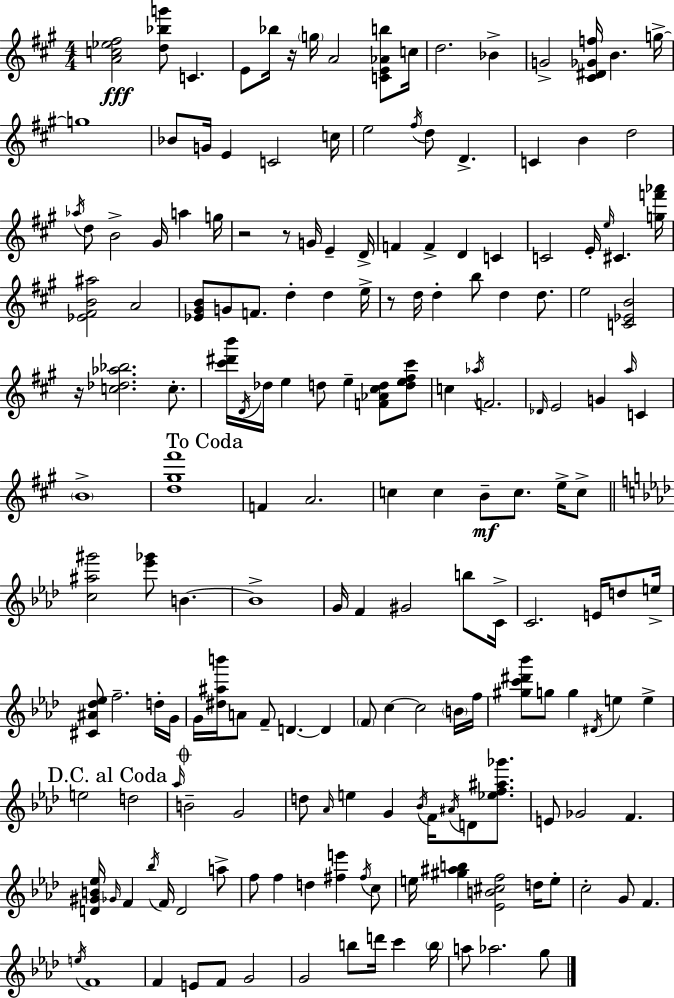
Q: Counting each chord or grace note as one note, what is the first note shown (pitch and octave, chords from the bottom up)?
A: [A4,C5,Eb5,F#5]